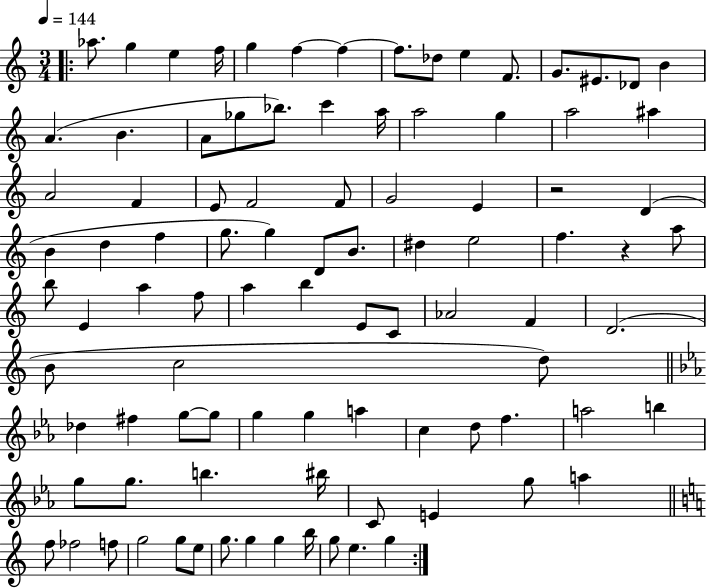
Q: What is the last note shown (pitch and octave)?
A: G5